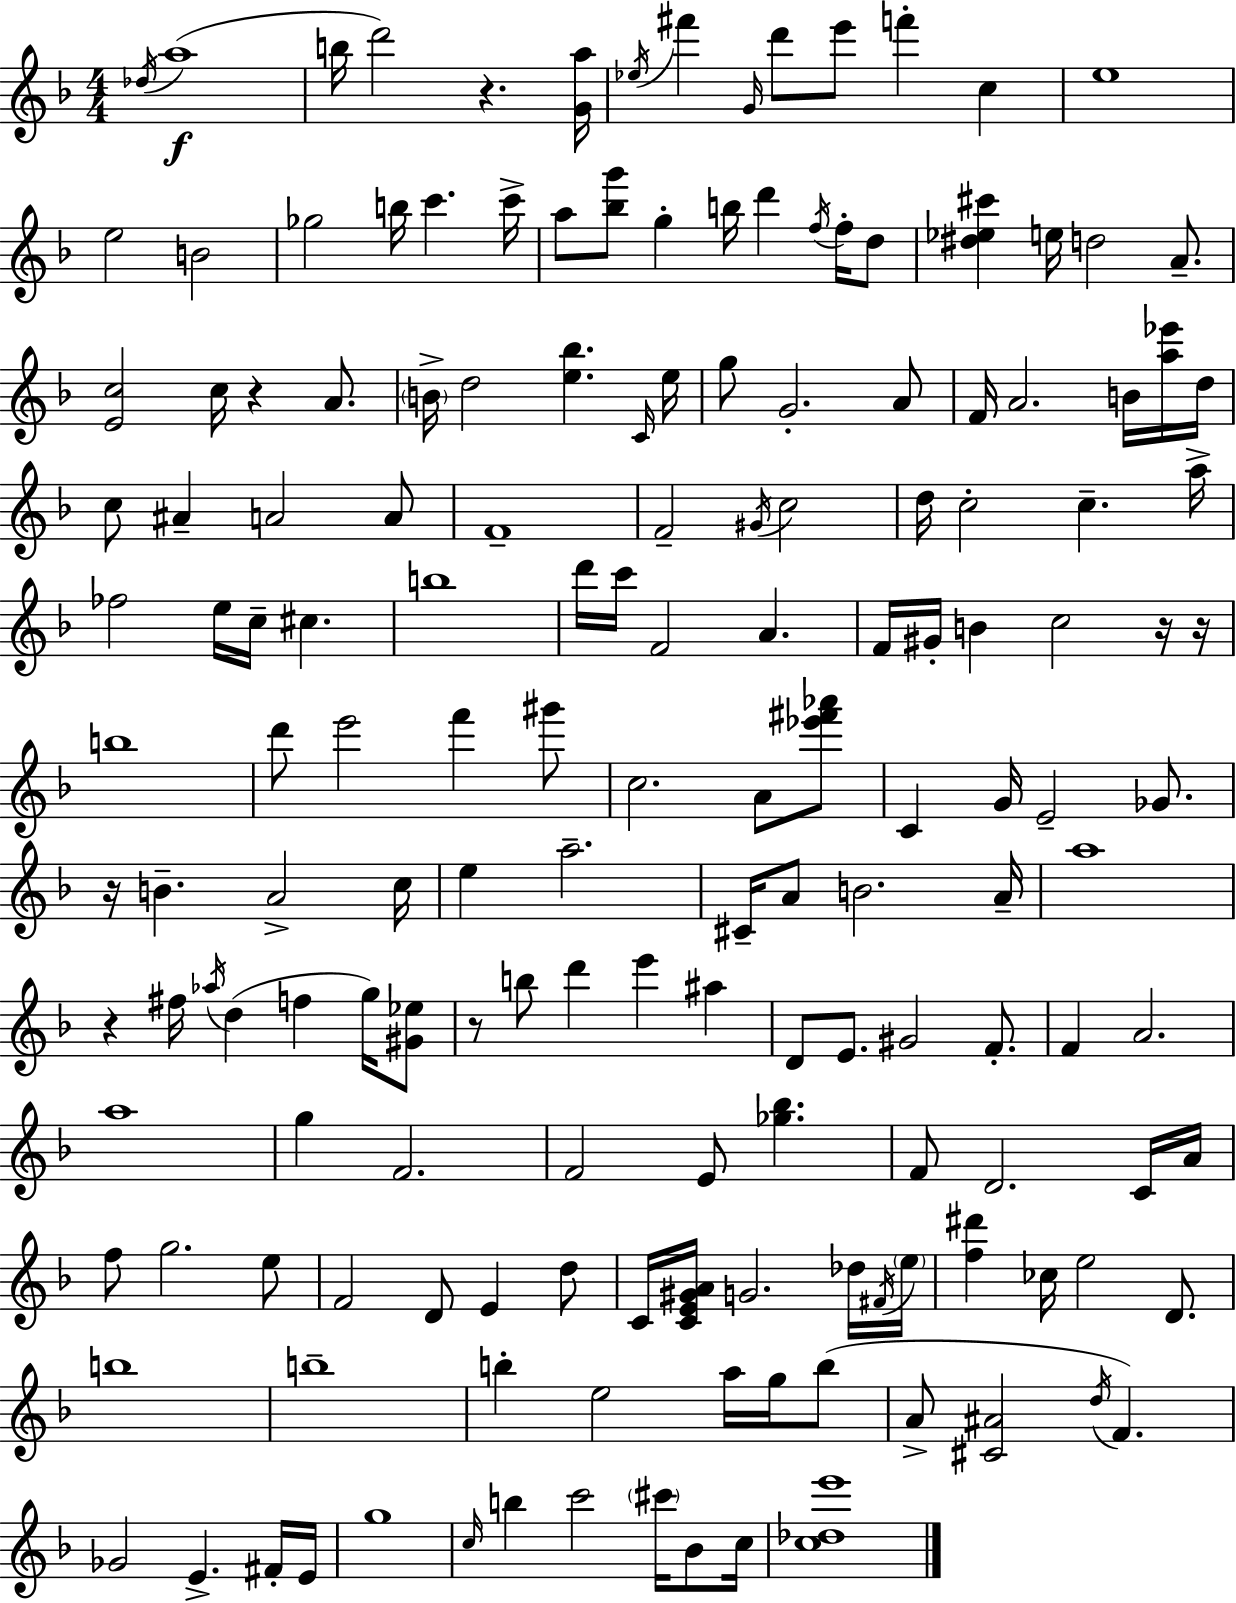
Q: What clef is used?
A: treble